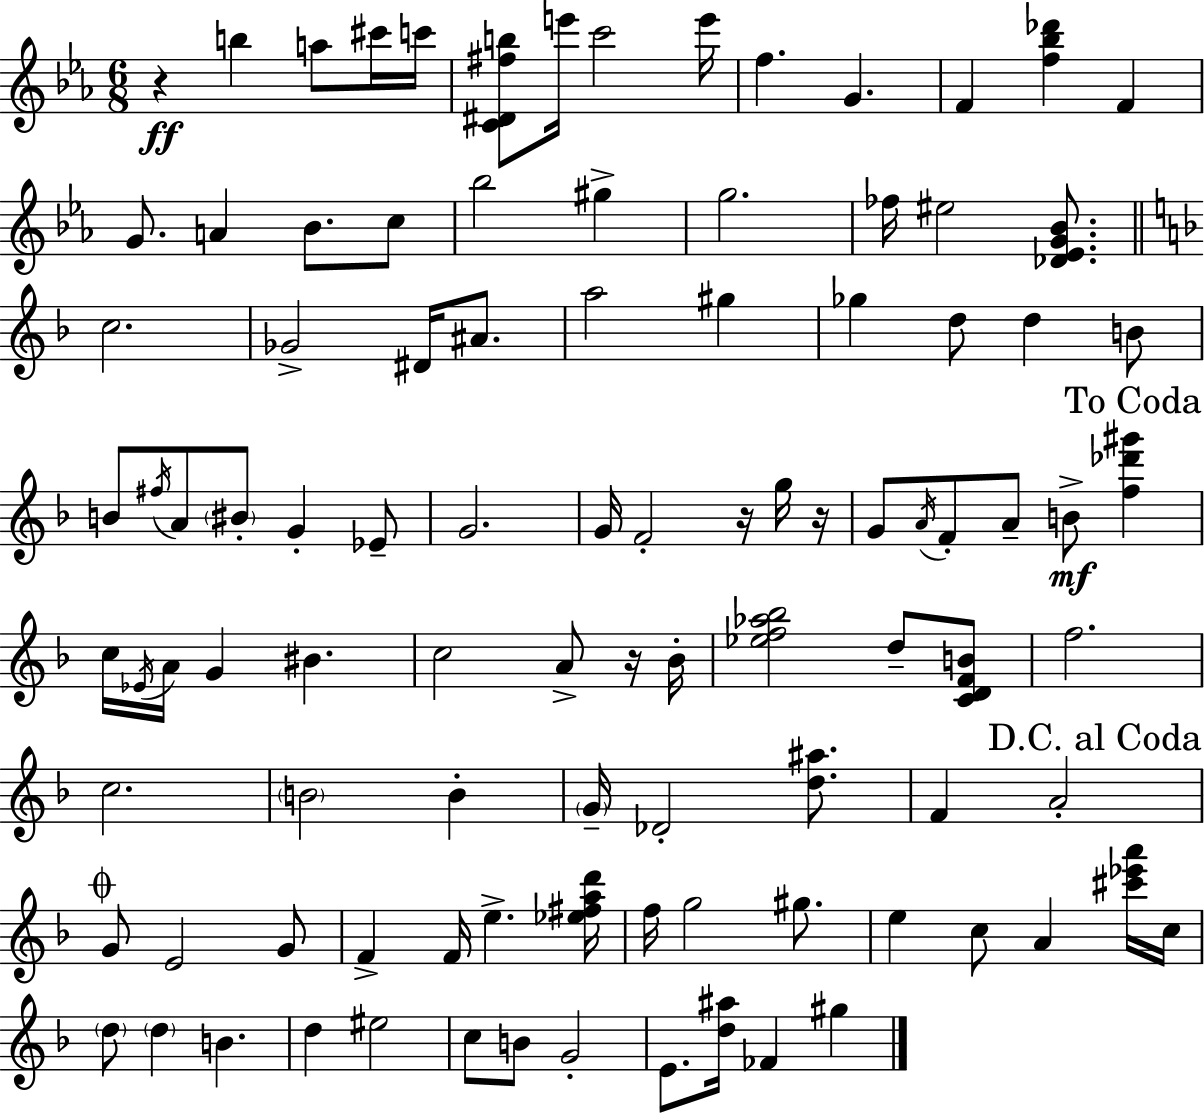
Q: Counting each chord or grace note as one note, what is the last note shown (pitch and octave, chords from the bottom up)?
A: G#5